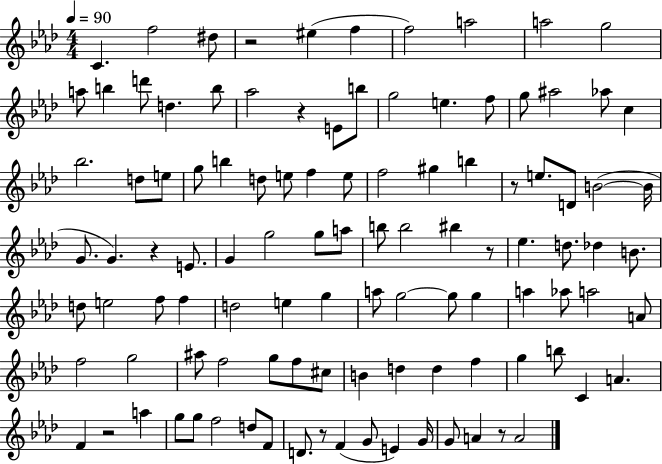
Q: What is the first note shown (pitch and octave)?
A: C4